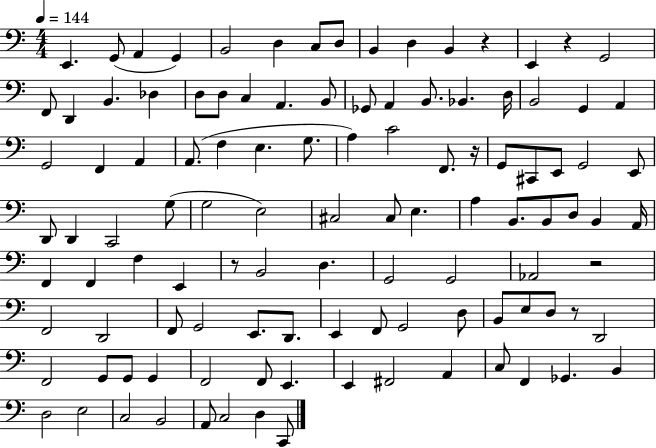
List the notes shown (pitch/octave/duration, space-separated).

E2/q. G2/e A2/q G2/q B2/h D3/q C3/e D3/e B2/q D3/q B2/q R/q E2/q R/q G2/h F2/e D2/q B2/q. Db3/q D3/e D3/e C3/q A2/q. B2/e Gb2/e A2/q B2/e. Bb2/q. D3/s B2/h G2/q A2/q G2/h F2/q A2/q A2/e. F3/q E3/q. G3/e. A3/q C4/h F2/e. R/s G2/e C#2/e E2/e G2/h E2/e D2/e D2/q C2/h G3/e G3/h E3/h C#3/h C#3/e E3/q. A3/q B2/e. B2/e D3/e B2/q A2/s F2/q F2/q F3/q E2/q R/e B2/h D3/q. G2/h G2/h Ab2/h R/h F2/h D2/h F2/e G2/h E2/e. D2/e. E2/q F2/e G2/h D3/e B2/e E3/e D3/e R/e D2/h F2/h G2/e G2/e G2/q F2/h F2/e E2/q. E2/q F#2/h A2/q C3/e F2/q Gb2/q. B2/q D3/h E3/h C3/h B2/h A2/e C3/h D3/q C2/e